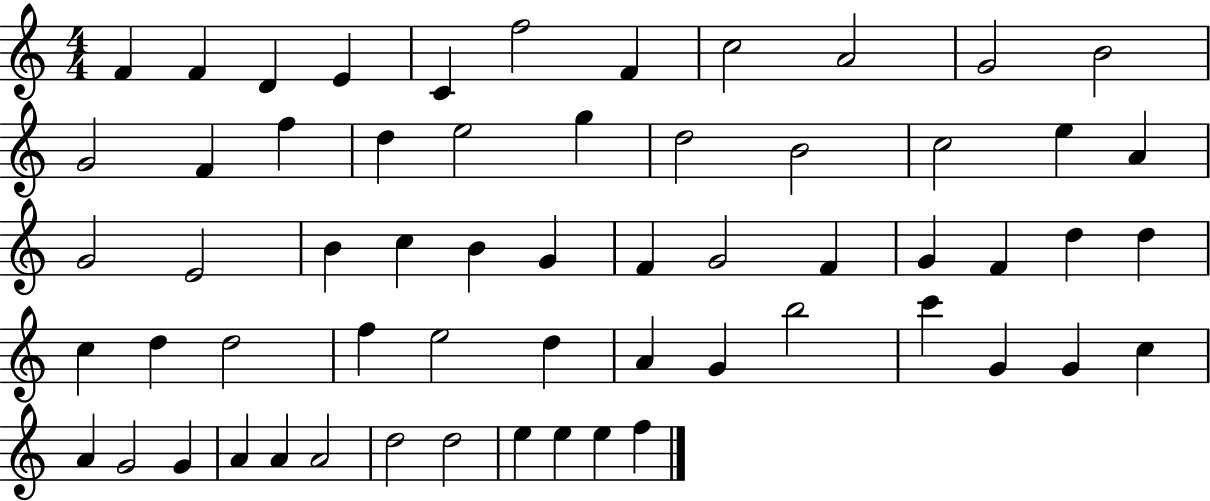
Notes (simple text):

F4/q F4/q D4/q E4/q C4/q F5/h F4/q C5/h A4/h G4/h B4/h G4/h F4/q F5/q D5/q E5/h G5/q D5/h B4/h C5/h E5/q A4/q G4/h E4/h B4/q C5/q B4/q G4/q F4/q G4/h F4/q G4/q F4/q D5/q D5/q C5/q D5/q D5/h F5/q E5/h D5/q A4/q G4/q B5/h C6/q G4/q G4/q C5/q A4/q G4/h G4/q A4/q A4/q A4/h D5/h D5/h E5/q E5/q E5/q F5/q